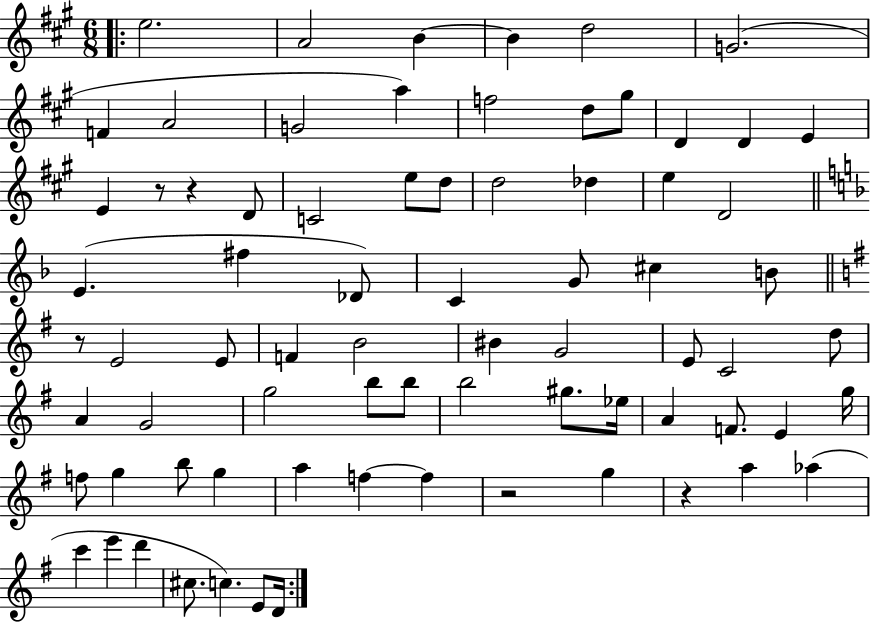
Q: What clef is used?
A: treble